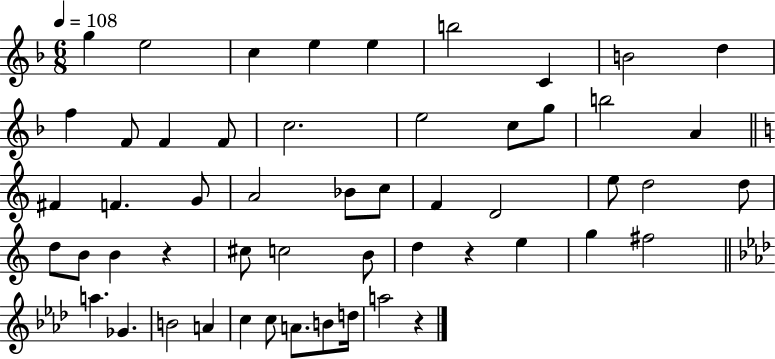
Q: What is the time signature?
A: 6/8